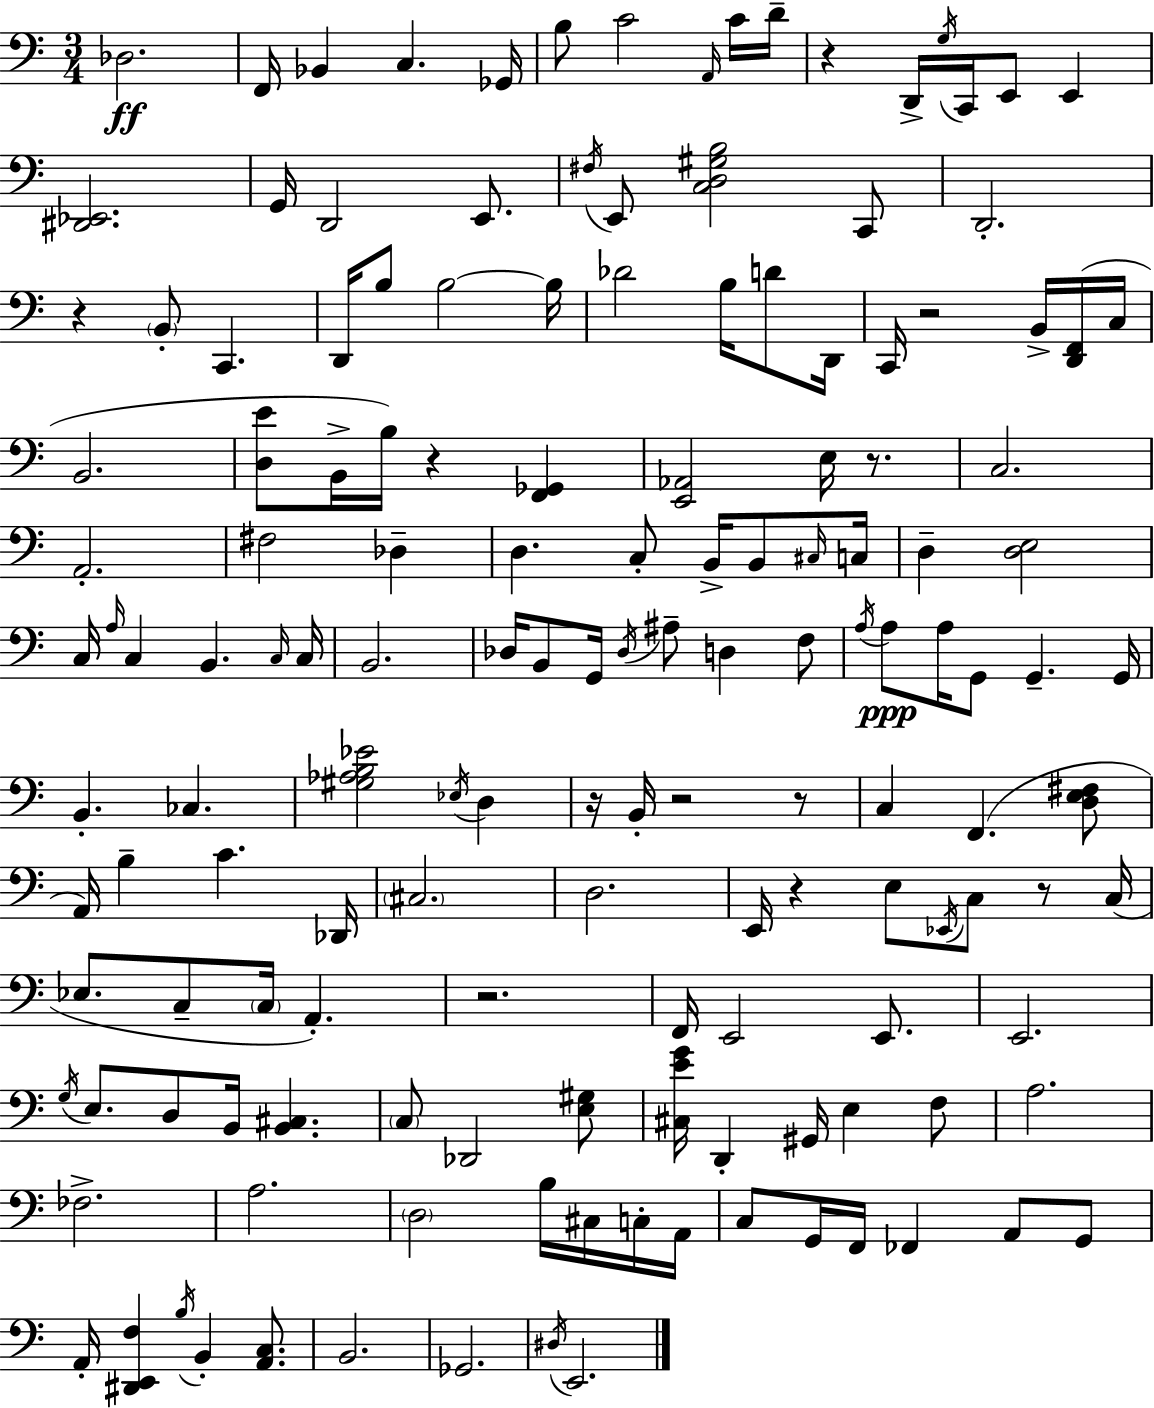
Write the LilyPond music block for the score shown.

{
  \clef bass
  \numericTimeSignature
  \time 3/4
  \key a \minor
  des2.\ff | f,16 bes,4 c4. ges,16 | b8 c'2 \grace { a,16 } c'16 d'16-- | r4 d,16-> \acciaccatura { g16 } c,16 e,8 e,4 | \break <dis, ees,>2. | g,16 d,2 e,8. | \acciaccatura { fis16 } e,8 <c d gis b>2 c,8 | d,2.-. | \break r4 \parenthesize b,8-. c,4. | d,16 b8 b2~ b16 | des'2 b16 d'8 d,16 | c,16 r2 b,16-> <d, f,>16( c16 | \break b,2. | <d e'>8 b,16-> b16) r4 <f, ges,>4 | <e, aes,>2 e16 r8. | c2. | \break a,2.-. | fis2 des4-- | d4. c8-. b,16-> b,8 \grace { cis16 } c16 | d4-- <d e>2 | \break c16 \grace { a16 } c4 b,4. \grace { c16 } c16 | b,2. | des16 b,8 g,16 \acciaccatura { des16 } ais8-- d4 f8 | \acciaccatura { a16 }\ppp a8 a16 g,8 g,4.-- g,16 | \break b,4.-. ces4. | <gis aes b ees'>2 \acciaccatura { ees16 } d4 | r16 b,16-. r2 r8 | c4 f,4.( <d e fis>8 | \break a,16) b4-- c'4. des,16 | \parenthesize cis2. | d2. | e,16 r4 e8 \acciaccatura { ees,16 } c8 r8 c16( | \break ees8. c8-- \parenthesize c16 a,4.-.) | r2. | f,16 e,2 e,8. | e,2. | \break \acciaccatura { g16 } e8. d8 b,16 <b, cis>4. | \parenthesize c8 des,2 <e gis>8 | <cis e' g'>16 d,4-. gis,16 e4 f8 | a2. | \break fes2.-> | a2. | \parenthesize d2 b16 cis16 c16-. a,16 | c8 g,16 f,16 fes,4 a,8 g,8 | \break a,16-. <dis, e, f>4 \acciaccatura { b16 } b,4-. <a, c>8. | b,2. | ges,2. | \acciaccatura { dis16 } e,2. | \break \bar "|."
}